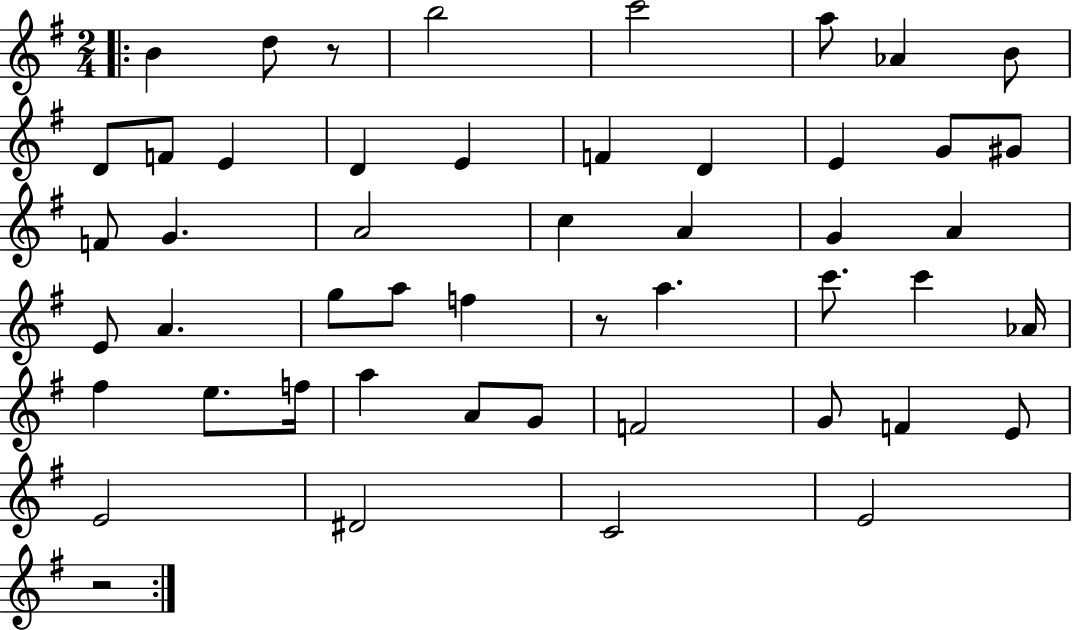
X:1
T:
M:2/4
L:1/8
K:G
|: B2 d z | b4 | c'4 | a _A2 B |
D =F E2 | D2 E2 | =F2 D2 | E2 G ^G |
=F G3 | A4 | c2 A2 | G2 A2 |
E A3 | g a =f2 | z a3 | c'3/2 c'2 _A/2 |
f2 e3/2 =f/2 | a2 A G | =F4 | G =F2 E |
E4 | ^D4 | C4 | E4 |
z4 :|